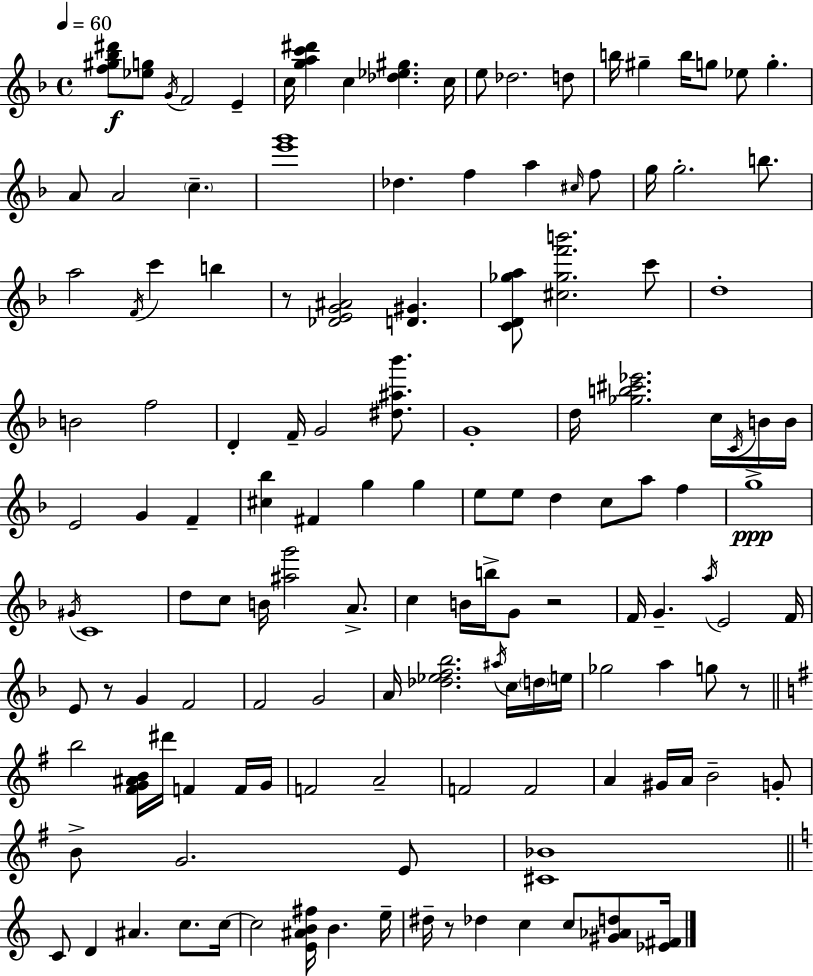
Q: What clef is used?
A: treble